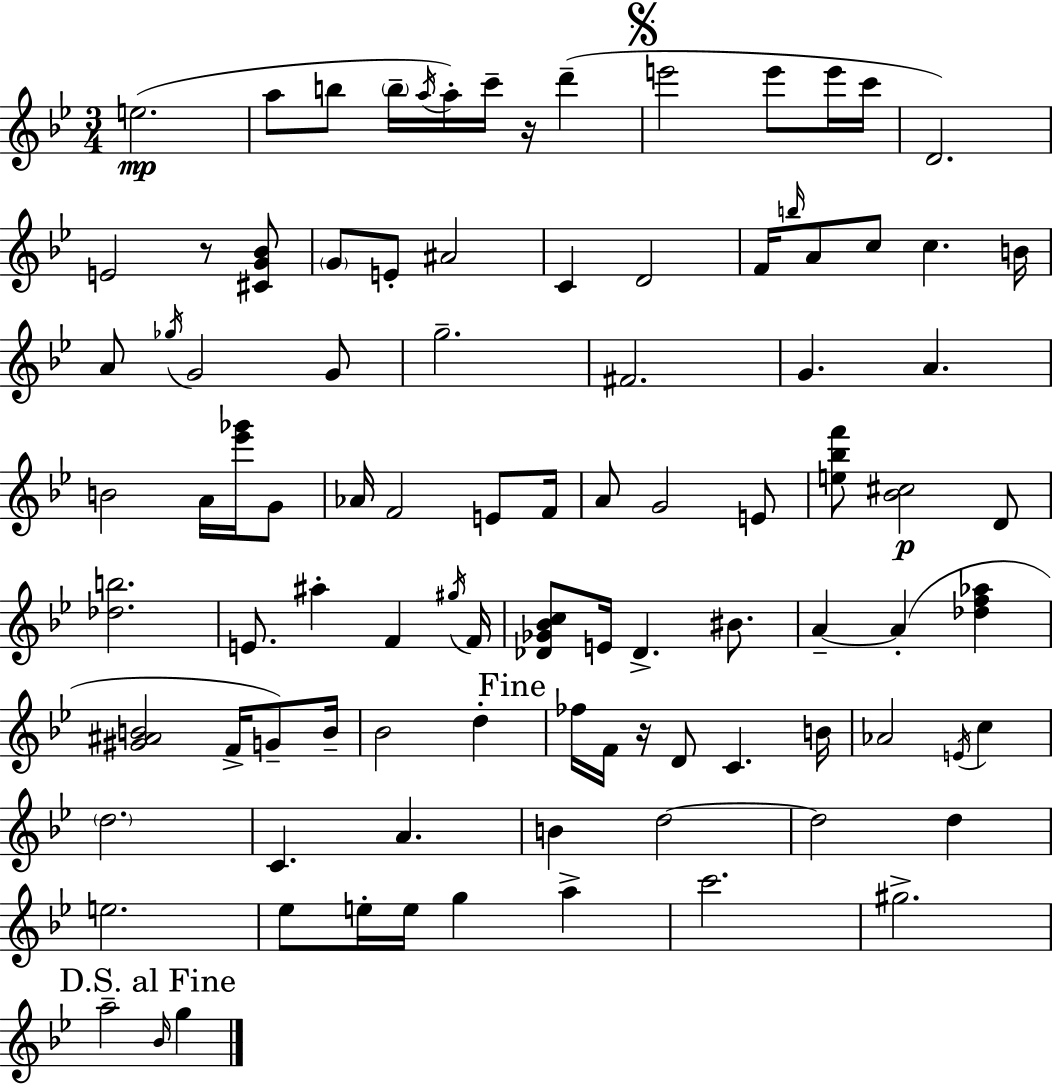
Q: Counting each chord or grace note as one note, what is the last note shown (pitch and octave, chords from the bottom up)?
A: G5